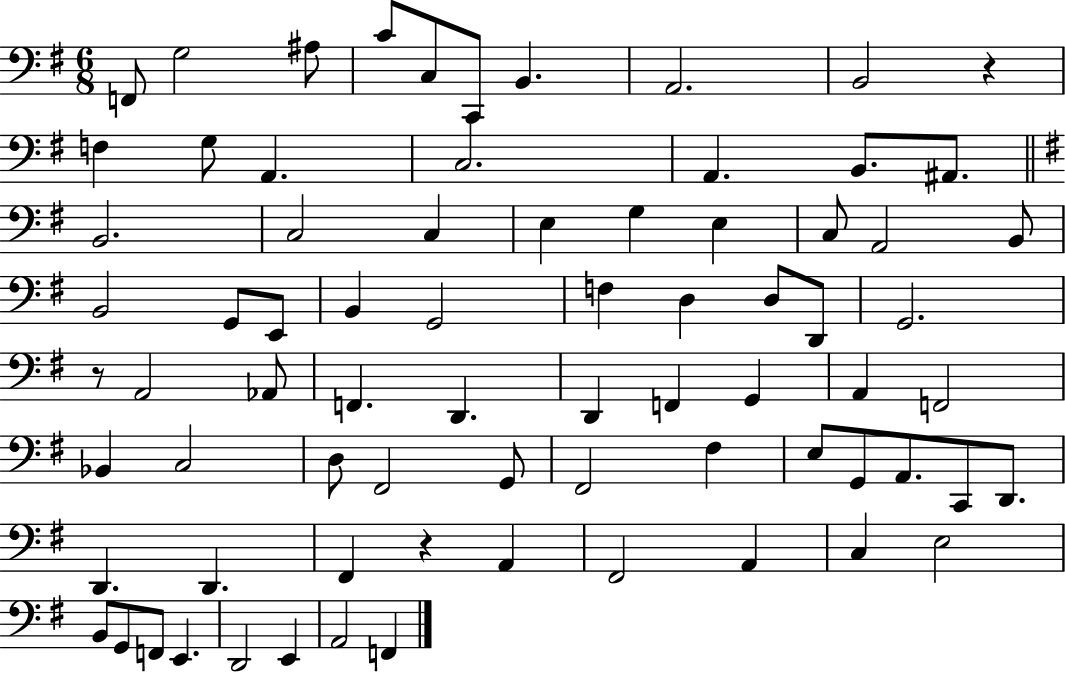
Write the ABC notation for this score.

X:1
T:
M:6/8
L:1/8
K:G clef=bass
=F,, G,4 ^A, | C C, C,, B,,3 | A,,6 | B,,4 z2 |
=F,2 G, A,,3 | C,6 | A,,3 B,,3/2 ^A,,3/2 ||
K:Em clef=bass
B,,6 | C,4 C,2 | E,2 G,2 E,2 | C, A,,4 B,, |
B,,4 G,, E,, | B,,2 G,,4 | =F,2 D,2 D, D,, | G,,6 |
z A,,4 _A,, | =F,,3 D,,3 | D,,2 =F,,2 G,,2 | A,,2 =F,,4 |
_B,,2 C,4 | D, F,,4 G,, | F,,4 F,2 | E, G,, A,,3/2 C,, D,,3/2 |
D,,3 D,,3 | F,,2 z2 A,,2 | F,,4 A,,2 | C,2 E,4 |
B,, G,, =F,, E,,3 | D,,4 E,,2 | A,,4 =F,,2 |]